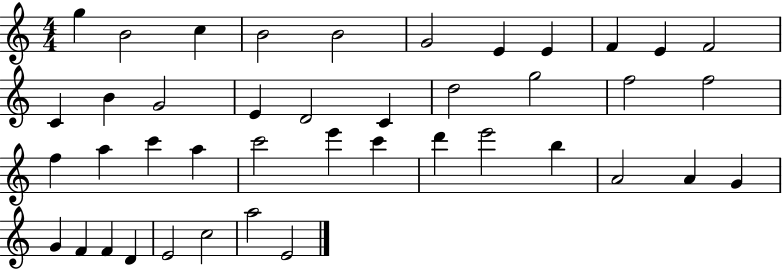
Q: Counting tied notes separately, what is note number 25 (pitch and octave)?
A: A5